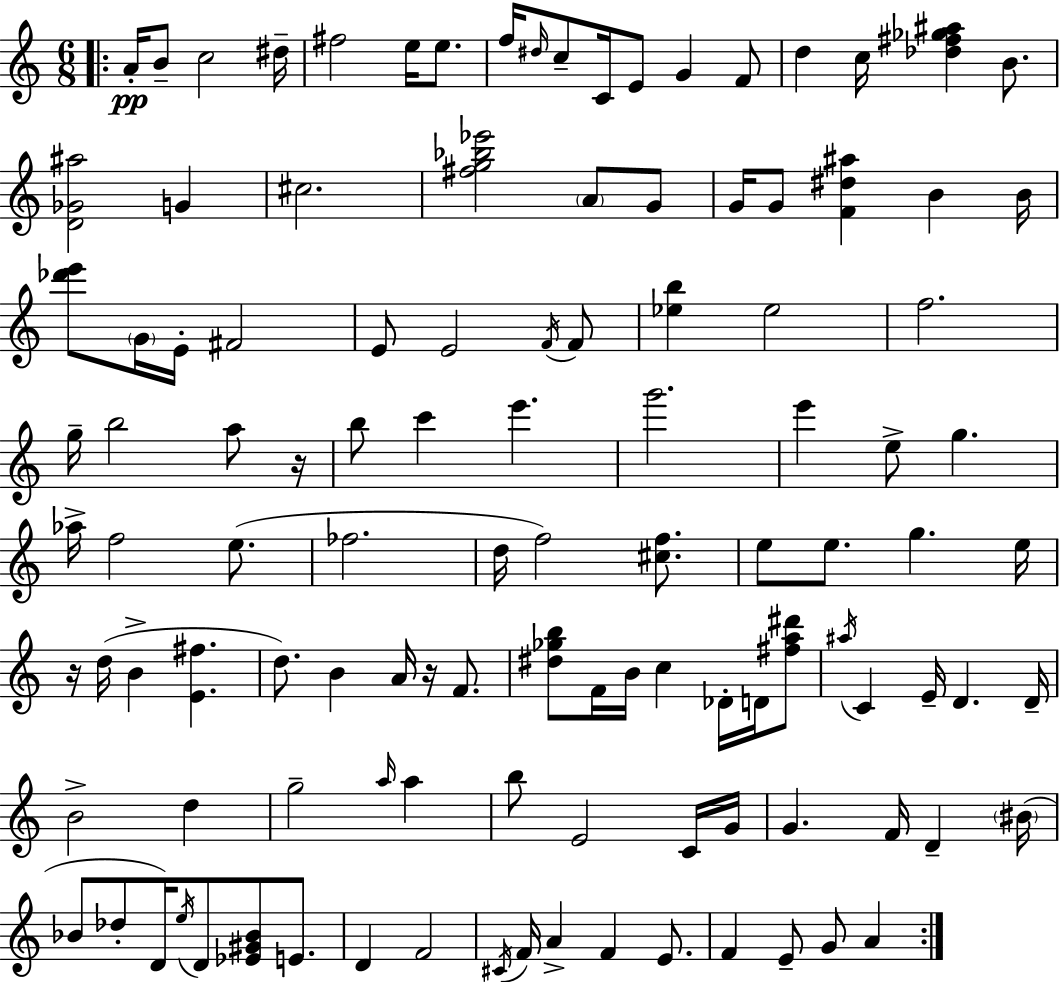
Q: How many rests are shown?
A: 3